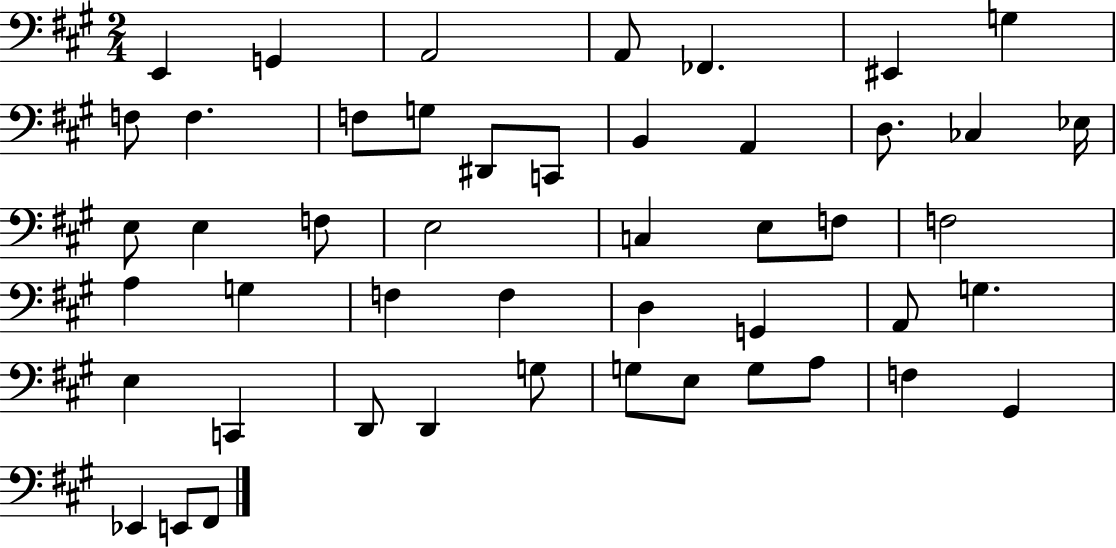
{
  \clef bass
  \numericTimeSignature
  \time 2/4
  \key a \major
  e,4 g,4 | a,2 | a,8 fes,4. | eis,4 g4 | \break f8 f4. | f8 g8 dis,8 c,8 | b,4 a,4 | d8. ces4 ees16 | \break e8 e4 f8 | e2 | c4 e8 f8 | f2 | \break a4 g4 | f4 f4 | d4 g,4 | a,8 g4. | \break e4 c,4 | d,8 d,4 g8 | g8 e8 g8 a8 | f4 gis,4 | \break ees,4 e,8 fis,8 | \bar "|."
}